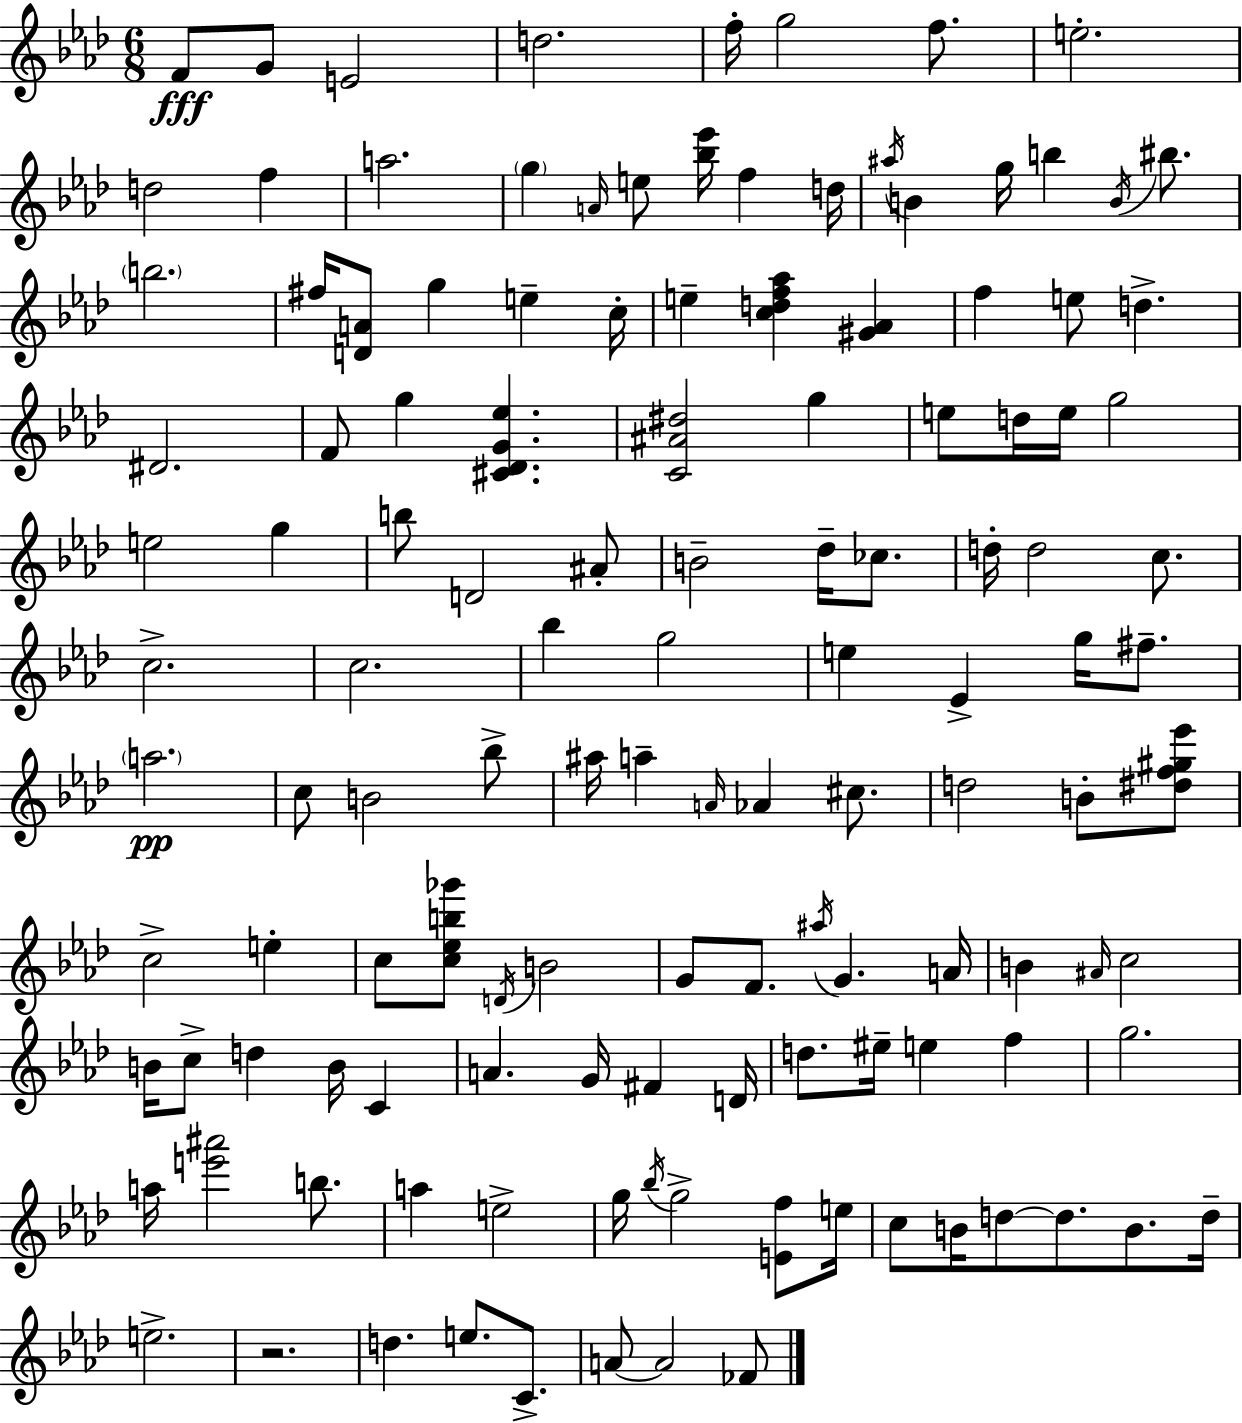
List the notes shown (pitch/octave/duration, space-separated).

F4/e G4/e E4/h D5/h. F5/s G5/h F5/e. E5/h. D5/h F5/q A5/h. G5/q {A4/s} E5/e [Bb5,Eb6]/s F5/q D5/s {A#5/s} B4/q G5/s B5/q {B4/s} B#5/e. B5/h. F#5/s [D4,A4]/e G5/q E5/q C5/s E5/q [C5,D5,F5,Ab5]/q [G#4,Ab4]/q F5/q E5/e D5/q. D#4/h. F4/e G5/q [C#4,Db4,G4,Eb5]/q. [C4,A#4,D#5]/h G5/q E5/e D5/s E5/s G5/h E5/h G5/q B5/e D4/h A#4/e B4/h Db5/s Cb5/e. D5/s D5/h C5/e. C5/h. C5/h. Bb5/q G5/h E5/q Eb4/q G5/s F#5/e. A5/h. C5/e B4/h Bb5/e A#5/s A5/q {A4/s} Ab4/q C#5/e. D5/h B4/e [D#5,F5,G#5,Eb6]/e C5/h E5/q C5/e [C5,Eb5,B5,Gb6]/e {D4/s} B4/h G4/e F4/e. {A#5/s} G4/q. A4/s B4/q {A#4/s} C5/h B4/s C5/e D5/q B4/s C4/q A4/q. G4/s F#4/q D4/s D5/e. E#5/s E5/q F5/q G5/h. A5/s [E6,A#6]/h B5/e. A5/q E5/h G5/s {Bb5/s} G5/h [E4,F5]/e E5/s C5/e B4/s D5/e D5/e. B4/e. D5/s E5/h. R/h. D5/q. E5/e. C4/e. A4/e A4/h Fb4/e